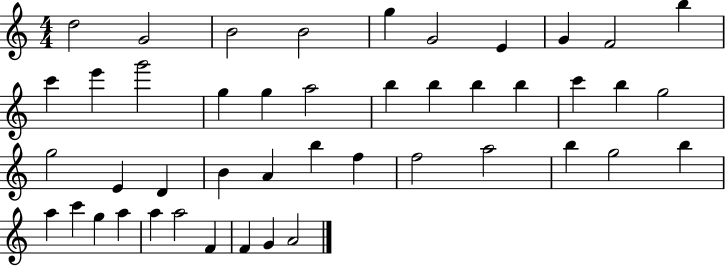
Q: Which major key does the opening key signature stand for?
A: C major